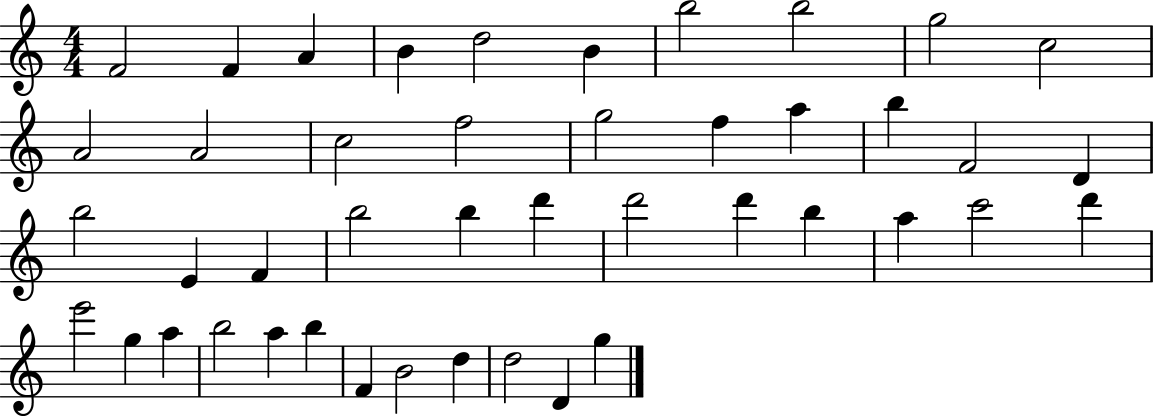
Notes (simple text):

F4/h F4/q A4/q B4/q D5/h B4/q B5/h B5/h G5/h C5/h A4/h A4/h C5/h F5/h G5/h F5/q A5/q B5/q F4/h D4/q B5/h E4/q F4/q B5/h B5/q D6/q D6/h D6/q B5/q A5/q C6/h D6/q E6/h G5/q A5/q B5/h A5/q B5/q F4/q B4/h D5/q D5/h D4/q G5/q